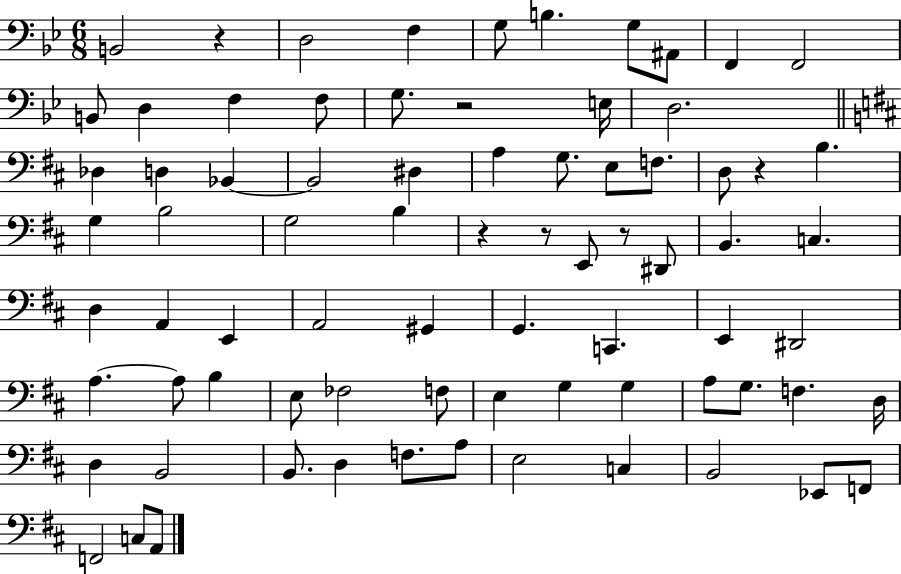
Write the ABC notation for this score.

X:1
T:
M:6/8
L:1/8
K:Bb clef=bass
=B,,4 z2 | D,4 F,2 | G, =B,3 G, ^A,, | F,,2 F,,4 |
=B,, D,2 F,2 F, | G,3/2 z4 =E,/2 | D,6 ||
K:D clef=bass
_D,2 =D,2 _B,,2- | _B,,4 ^D,2 | A,2 G,3/2 E, =F,3/2 | D, z2 B,3 |
G,2 B,4 | G,4 B,2 | z2 z E,, z ^D,, | B,,3 =C,3 |
D,2 A,,2 E,,2 | A,,4 ^G,,2 | G,,3 =C,,3 | E,,2 ^D,,4 |
A,3- A, B,2 | E, _F,4 =F, | E,2 G,2 G,2 | A, G,3/2 =F,3 D,/2 |
D,2 B,,4 | B,,3/2 D,2 =F,3/2 A, | E,4 =C,2 | B,,4 _E,, =F,, |
=F,,4 =C, A,, |]